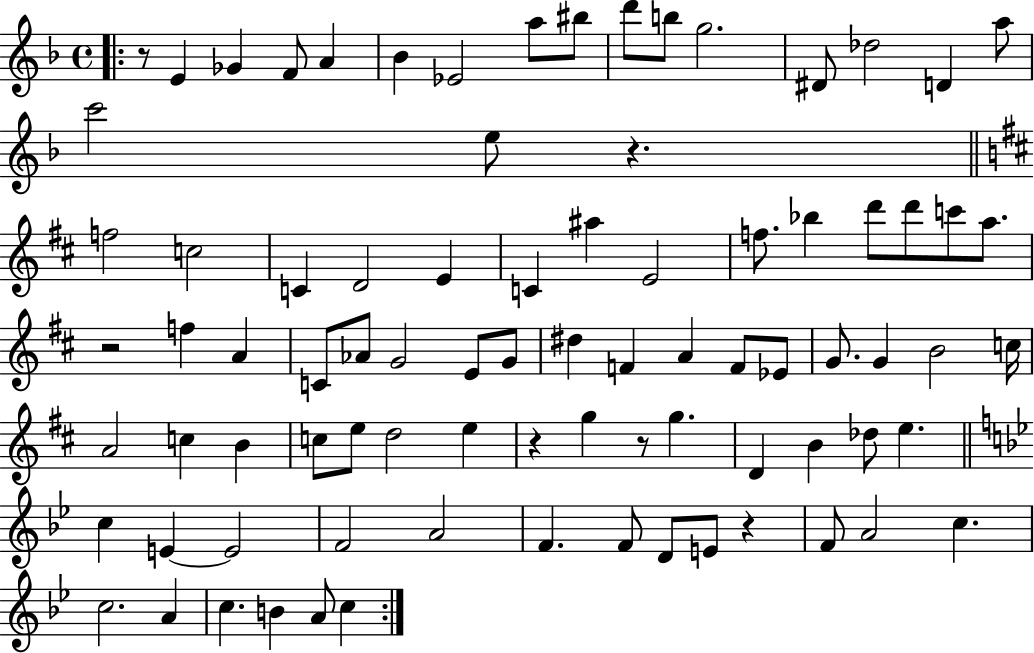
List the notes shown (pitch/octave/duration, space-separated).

R/e E4/q Gb4/q F4/e A4/q Bb4/q Eb4/h A5/e B#5/e D6/e B5/e G5/h. D#4/e Db5/h D4/q A5/e C6/h E5/e R/q. F5/h C5/h C4/q D4/h E4/q C4/q A#5/q E4/h F5/e. Bb5/q D6/e D6/e C6/e A5/e. R/h F5/q A4/q C4/e Ab4/e G4/h E4/e G4/e D#5/q F4/q A4/q F4/e Eb4/e G4/e. G4/q B4/h C5/s A4/h C5/q B4/q C5/e E5/e D5/h E5/q R/q G5/q R/e G5/q. D4/q B4/q Db5/e E5/q. C5/q E4/q E4/h F4/h A4/h F4/q. F4/e D4/e E4/e R/q F4/e A4/h C5/q. C5/h. A4/q C5/q. B4/q A4/e C5/q